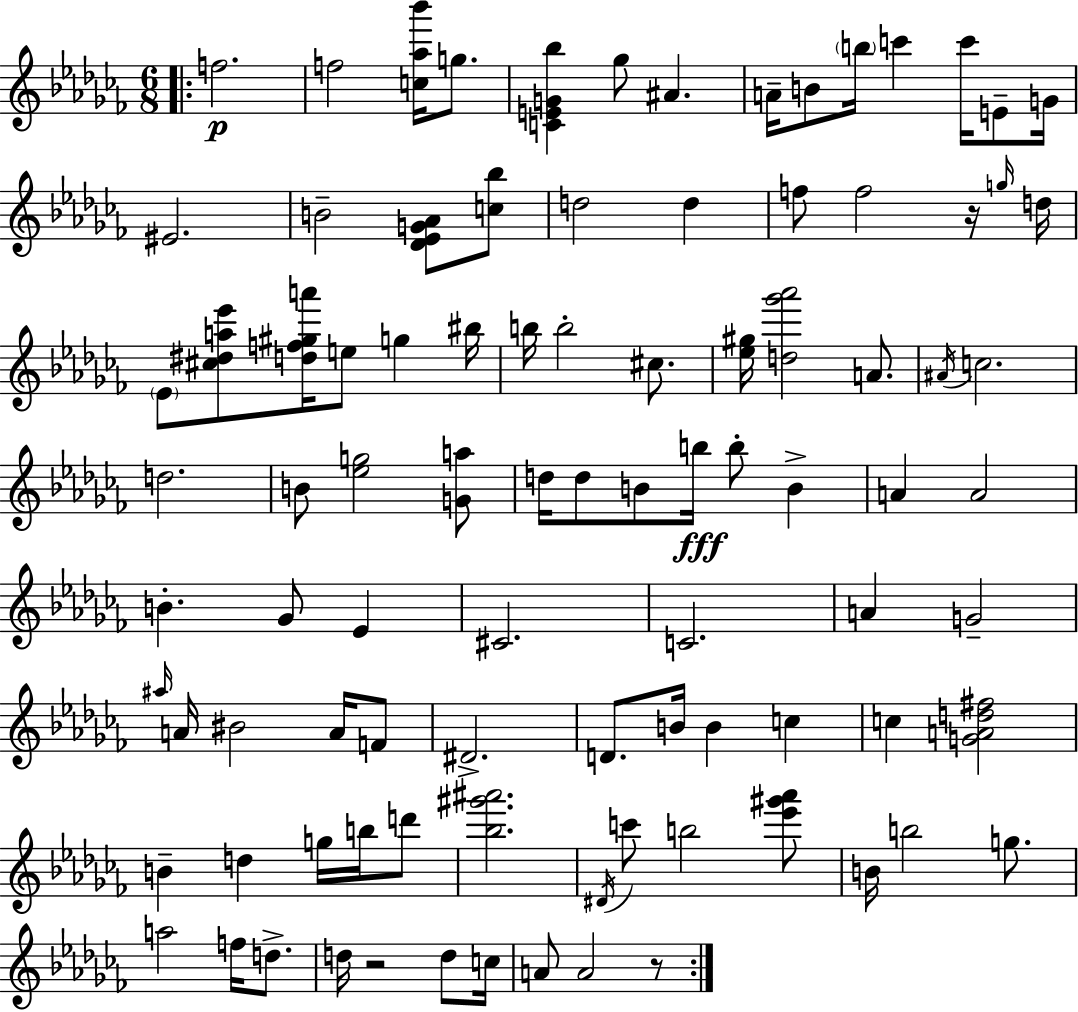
F5/h. F5/h [C5,Ab5,Bb6]/s G5/e. [C4,E4,G4,Bb5]/q Gb5/e A#4/q. A4/s B4/e B5/s C6/q C6/s E4/e G4/s E#4/h. B4/h [Db4,Eb4,G4,Ab4]/e [C5,Bb5]/e D5/h D5/q F5/e F5/h R/s {G5/s} D5/s Eb4/e [C#5,D#5,A5,Eb6]/e [D5,F5,G#5,A6]/s E5/e G5/q B#5/s B5/s B5/h C#5/e. [Eb5,G#5]/s [D5,Gb6,Ab6]/h A4/e. {A#4/s} C5/h. D5/h. B4/e [Eb5,G5]/h [G4,A5]/e D5/s D5/e B4/e B5/s B5/e B4/q A4/q A4/h B4/q. Gb4/e Eb4/q C#4/h. C4/h. A4/q G4/h {A#5/s} A4/s B#4/h A4/s F4/e D#4/h. D4/e. B4/s B4/q C5/q C5/q [G4,A4,D5,F#5]/h B4/q D5/q G5/s B5/s D6/e [Bb5,G#6,A#6]/h. {D#4/s} C6/e B5/h [Eb6,G#6,Ab6]/e B4/s B5/h G5/e. A5/h F5/s D5/e. D5/s R/h D5/e C5/s A4/e A4/h R/e